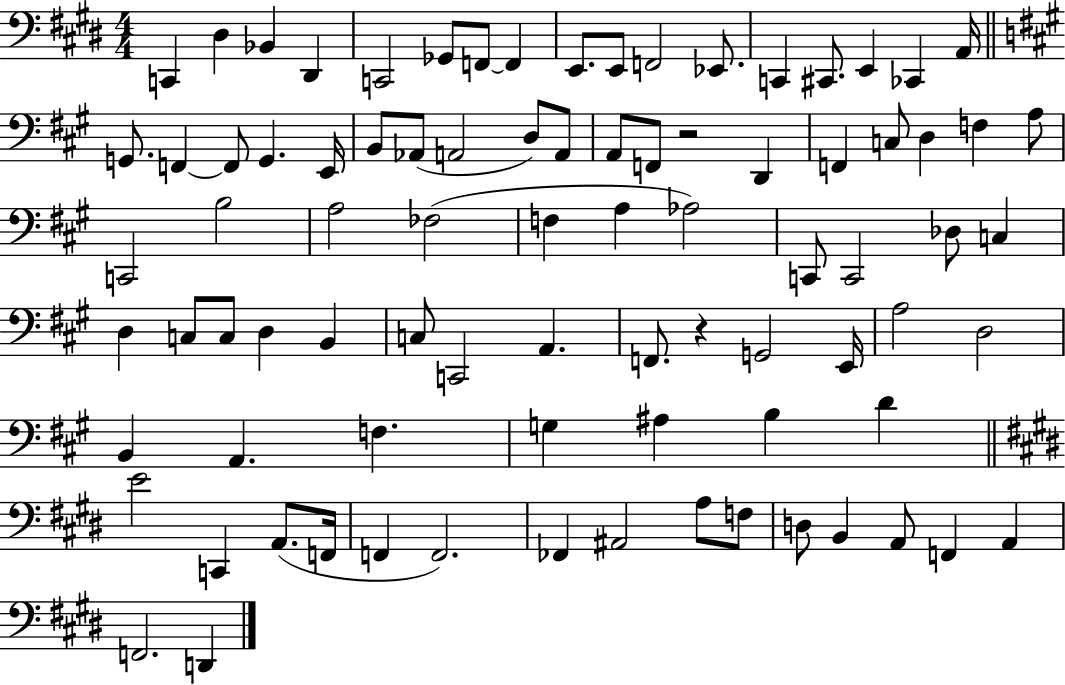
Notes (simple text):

C2/q D#3/q Bb2/q D#2/q C2/h Gb2/e F2/e F2/q E2/e. E2/e F2/h Eb2/e. C2/q C#2/e. E2/q Cb2/q A2/s G2/e. F2/q F2/e G2/q. E2/s B2/e Ab2/e A2/h D3/e A2/e A2/e F2/e R/h D2/q F2/q C3/e D3/q F3/q A3/e C2/h B3/h A3/h Fb3/h F3/q A3/q Ab3/h C2/e C2/h Db3/e C3/q D3/q C3/e C3/e D3/q B2/q C3/e C2/h A2/q. F2/e. R/q G2/h E2/s A3/h D3/h B2/q A2/q. F3/q. G3/q A#3/q B3/q D4/q E4/h C2/q A2/e. F2/s F2/q F2/h. Fb2/q A#2/h A3/e F3/e D3/e B2/q A2/e F2/q A2/q F2/h. D2/q